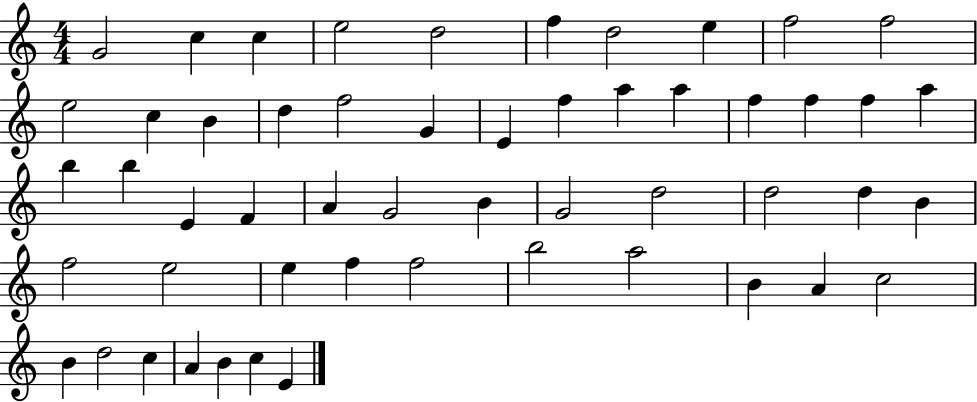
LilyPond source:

{
  \clef treble
  \numericTimeSignature
  \time 4/4
  \key c \major
  g'2 c''4 c''4 | e''2 d''2 | f''4 d''2 e''4 | f''2 f''2 | \break e''2 c''4 b'4 | d''4 f''2 g'4 | e'4 f''4 a''4 a''4 | f''4 f''4 f''4 a''4 | \break b''4 b''4 e'4 f'4 | a'4 g'2 b'4 | g'2 d''2 | d''2 d''4 b'4 | \break f''2 e''2 | e''4 f''4 f''2 | b''2 a''2 | b'4 a'4 c''2 | \break b'4 d''2 c''4 | a'4 b'4 c''4 e'4 | \bar "|."
}